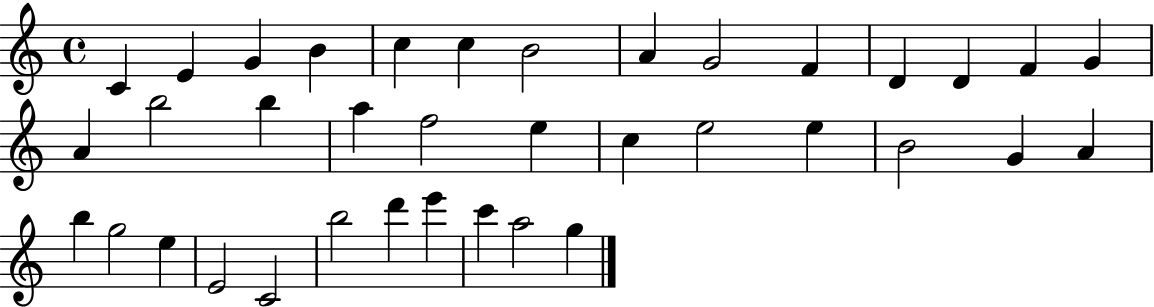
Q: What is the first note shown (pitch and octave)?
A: C4